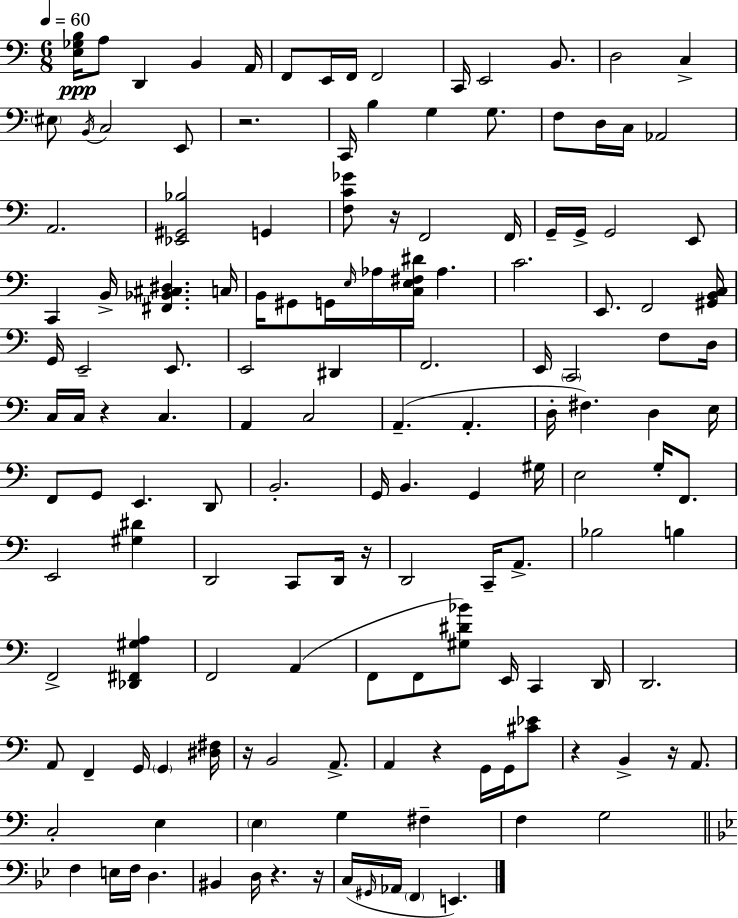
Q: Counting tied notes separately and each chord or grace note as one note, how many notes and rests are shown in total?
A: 146